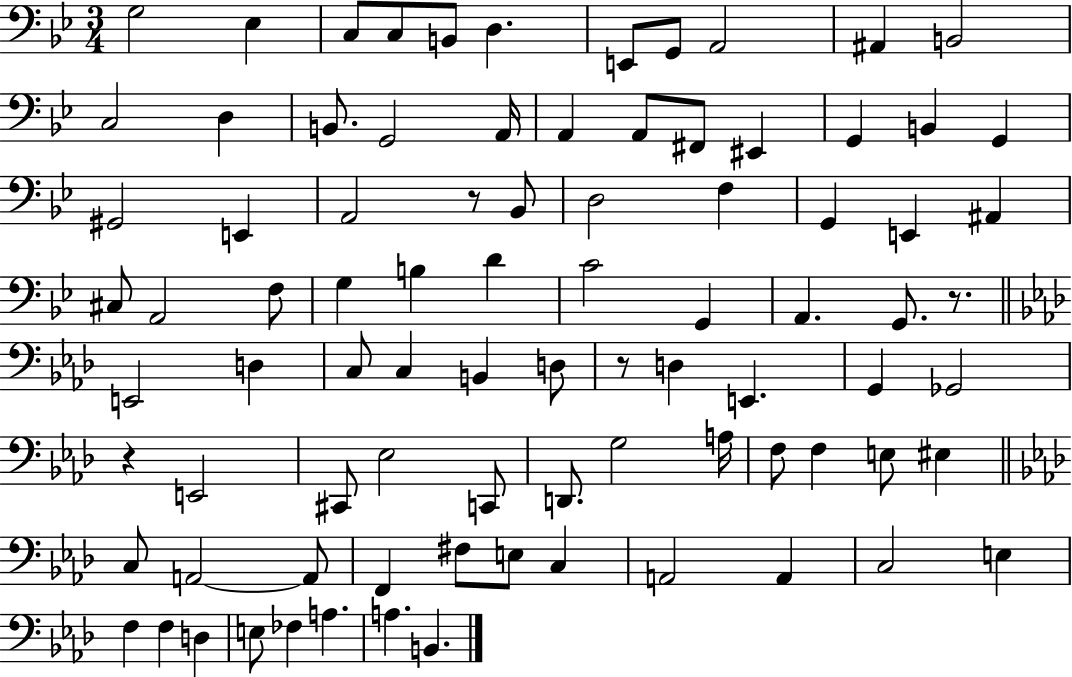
G3/h Eb3/q C3/e C3/e B2/e D3/q. E2/e G2/e A2/h A#2/q B2/h C3/h D3/q B2/e. G2/h A2/s A2/q A2/e F#2/e E#2/q G2/q B2/q G2/q G#2/h E2/q A2/h R/e Bb2/e D3/h F3/q G2/q E2/q A#2/q C#3/e A2/h F3/e G3/q B3/q D4/q C4/h G2/q A2/q. G2/e. R/e. E2/h D3/q C3/e C3/q B2/q D3/e R/e D3/q E2/q. G2/q Gb2/h R/q E2/h C#2/e Eb3/h C2/e D2/e. G3/h A3/s F3/e F3/q E3/e E#3/q C3/e A2/h A2/e F2/q F#3/e E3/e C3/q A2/h A2/q C3/h E3/q F3/q F3/q D3/q E3/e Fb3/q A3/q. A3/q. B2/q.